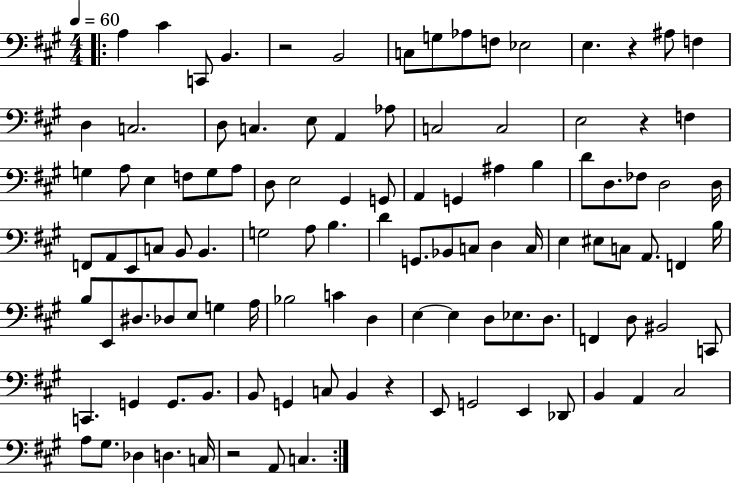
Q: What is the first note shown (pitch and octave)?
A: A3